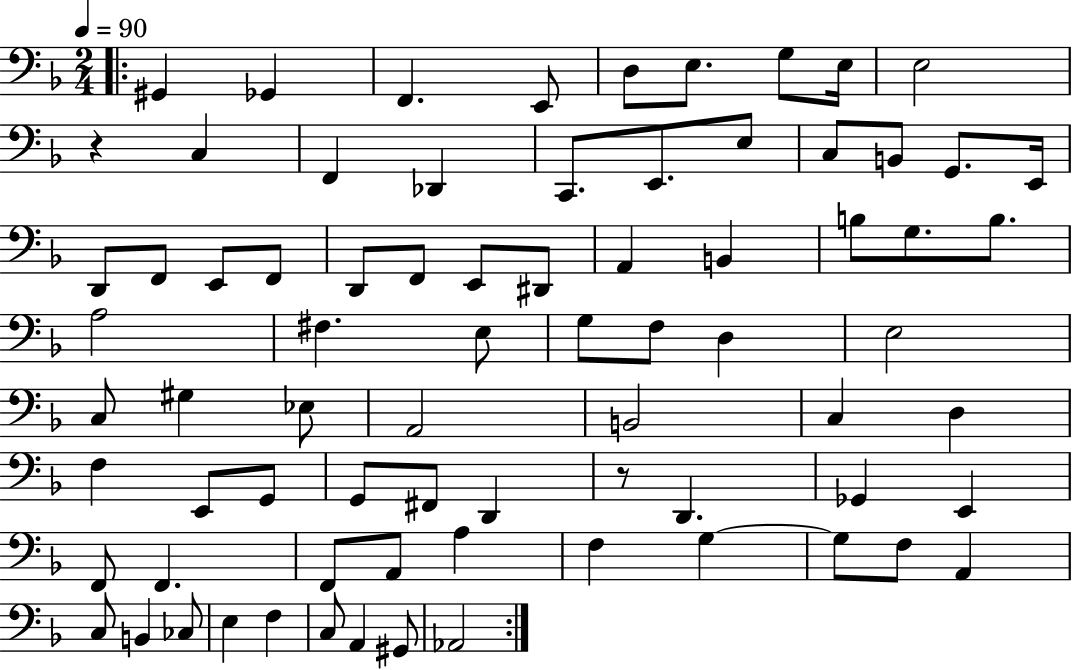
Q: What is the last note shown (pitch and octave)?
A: Ab2